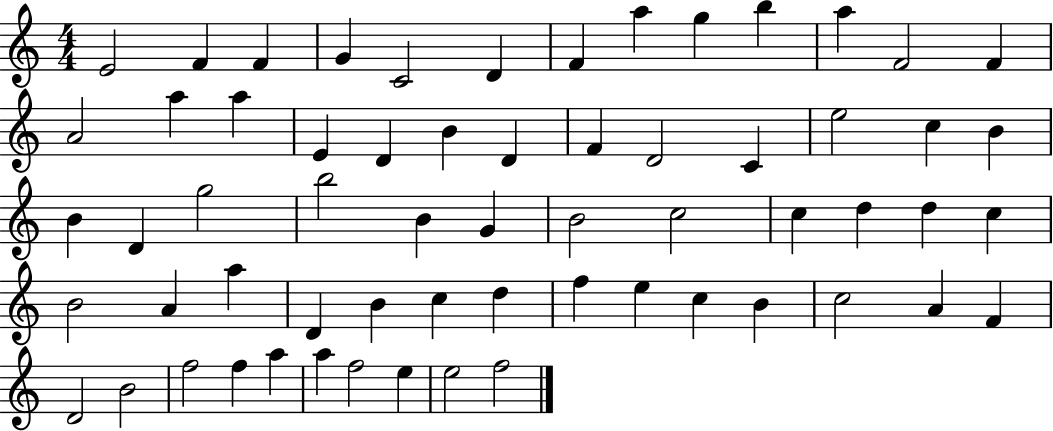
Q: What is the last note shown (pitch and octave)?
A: F5